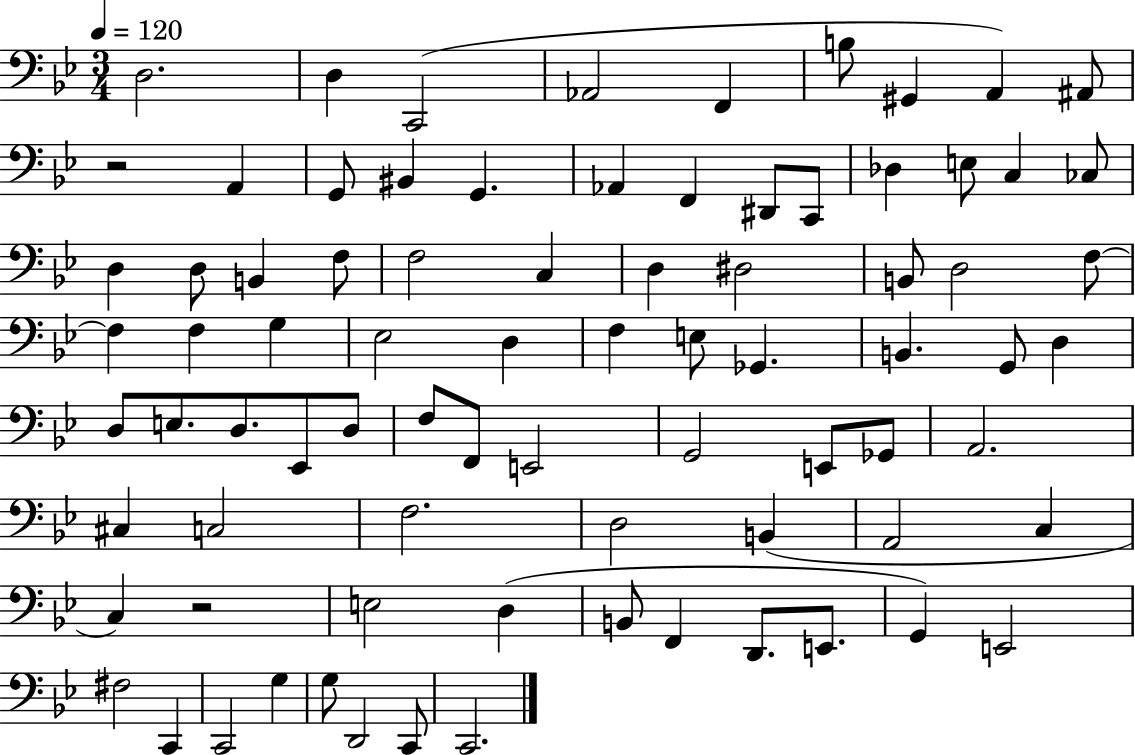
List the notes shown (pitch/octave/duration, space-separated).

D3/h. D3/q C2/h Ab2/h F2/q B3/e G#2/q A2/q A#2/e R/h A2/q G2/e B#2/q G2/q. Ab2/q F2/q D#2/e C2/e Db3/q E3/e C3/q Cb3/e D3/q D3/e B2/q F3/e F3/h C3/q D3/q D#3/h B2/e D3/h F3/e F3/q F3/q G3/q Eb3/h D3/q F3/q E3/e Gb2/q. B2/q. G2/e D3/q D3/e E3/e. D3/e. Eb2/e D3/e F3/e F2/e E2/h G2/h E2/e Gb2/e A2/h. C#3/q C3/h F3/h. D3/h B2/q A2/h C3/q C3/q R/h E3/h D3/q B2/e F2/q D2/e. E2/e. G2/q E2/h F#3/h C2/q C2/h G3/q G3/e D2/h C2/e C2/h.